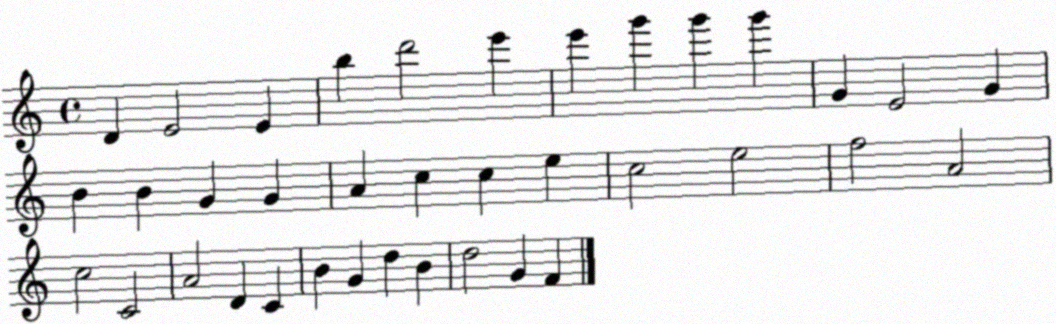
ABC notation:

X:1
T:
M:C
L:1/8
K:C
D2 E4 E2 | b2 d'4 e'2 | e'2 g'2 g'2 g'2 | G2 E4 G2 |
B2 B2 G2 G2 | A2 c2 c2 e2 | c4 e4 | f4 A4 |
c4 C4 | A4 D2 C2 | B2 G2 d2 B2 | d4 G2 F2 |]